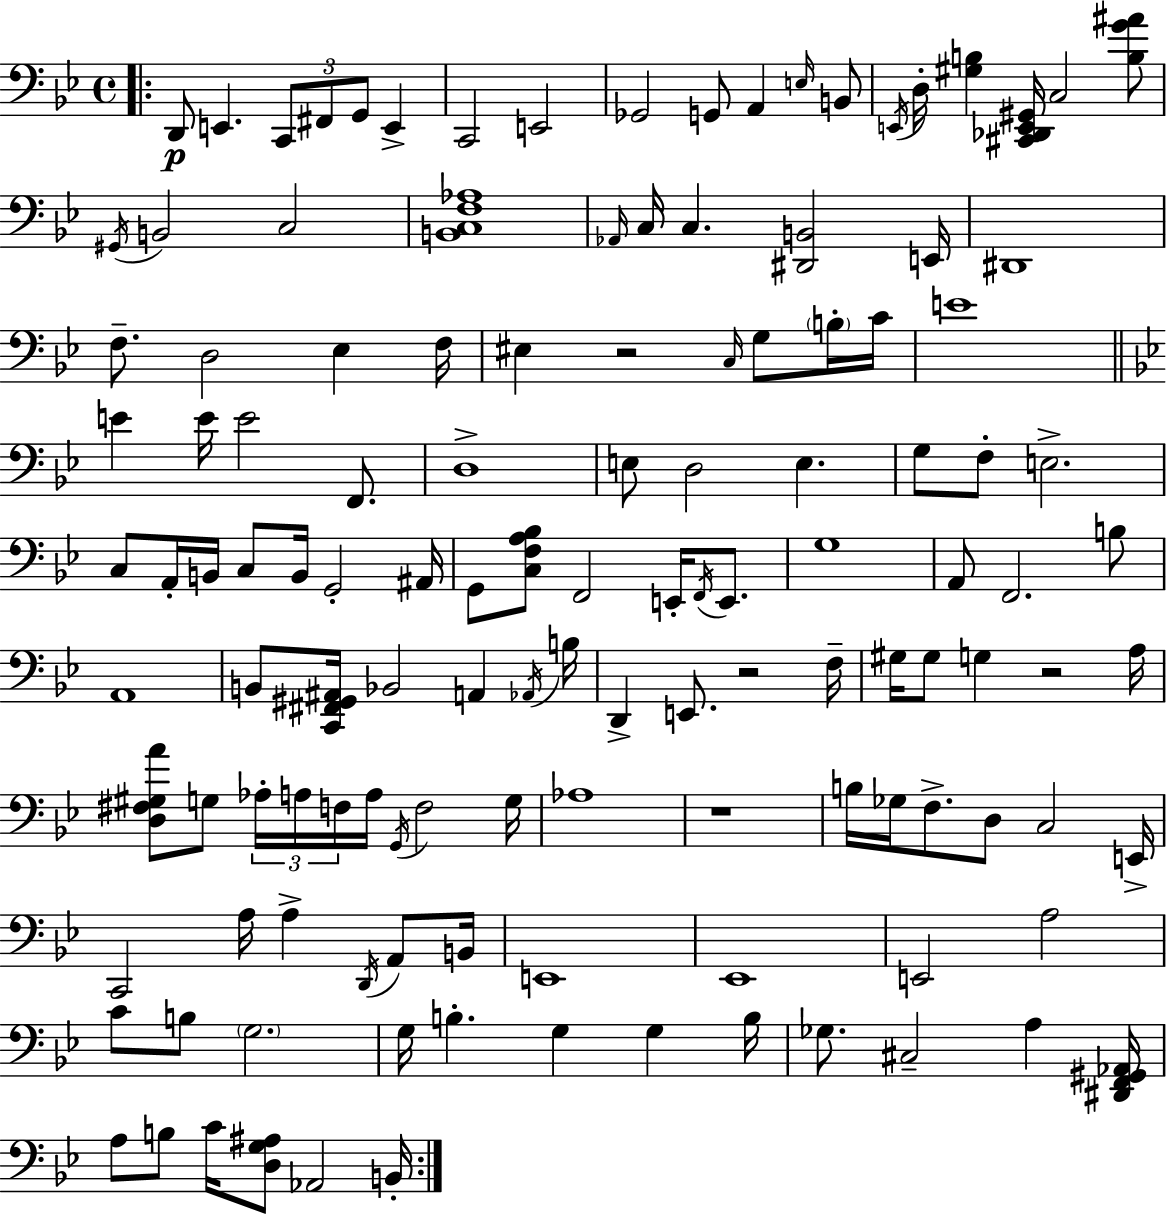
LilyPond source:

{
  \clef bass
  \time 4/4
  \defaultTimeSignature
  \key bes \major
  \repeat volta 2 { \bar ".|:" d,8\p e,4. \tuplet 3/2 { c,8 fis,8 g,8 } e,4-> | c,2 e,2 | ges,2 g,8 a,4 \grace { e16 } b,8 | \acciaccatura { e,16 } d16-. <gis b>4 <cis, des, e, gis,>16 c2 <b g' ais'>8 | \break \acciaccatura { gis,16 } b,2 c2 | <b, c f aes>1 | \grace { aes,16 } c16 c4. <dis, b,>2 e,16 | dis,1 | \break f8.-- d2 ees4 f16 | eis4 r2 \grace { c16 } g8 \parenthesize b16-. c'16 | e'1 | \bar "||" \break \key bes \major e'4 e'16 e'2 f,8. | d1-> | e8 d2 e4. | g8 f8-. e2.-> | \break c8 a,16-. b,16 c8 b,16 g,2-. ais,16 | g,8 <c f a bes>8 f,2 e,16-. \acciaccatura { f,16 } e,8. | g1 | a,8 f,2. b8 | \break a,1 | b,8 <c, fis, gis, ais,>16 bes,2 a,4 \acciaccatura { aes,16 } b16 | d,4-> e,8. r2 f16-- | gis16 gis8 g4 r2 a16 | \break <d fis gis a'>8 g8 \tuplet 3/2 { aes16-. a16 f16 } a16 \acciaccatura { g,16 } f2 g16 | aes1 | r1 | b16 ges16 f8.-> d8 c2 e,16-> | \break c,2 a16 a4-> \acciaccatura { d,16 } a,8 b,16 | e,1 | ees,1 | e,2 a2 | \break c'8 b8 \parenthesize g2. | g16 b4.-. g4 g4 b16 | ges8. cis2-- a4 <dis, f, gis, aes,>16 | a8 b8 c'16 <d g ais>8 aes,2 b,16-. | \break }
}